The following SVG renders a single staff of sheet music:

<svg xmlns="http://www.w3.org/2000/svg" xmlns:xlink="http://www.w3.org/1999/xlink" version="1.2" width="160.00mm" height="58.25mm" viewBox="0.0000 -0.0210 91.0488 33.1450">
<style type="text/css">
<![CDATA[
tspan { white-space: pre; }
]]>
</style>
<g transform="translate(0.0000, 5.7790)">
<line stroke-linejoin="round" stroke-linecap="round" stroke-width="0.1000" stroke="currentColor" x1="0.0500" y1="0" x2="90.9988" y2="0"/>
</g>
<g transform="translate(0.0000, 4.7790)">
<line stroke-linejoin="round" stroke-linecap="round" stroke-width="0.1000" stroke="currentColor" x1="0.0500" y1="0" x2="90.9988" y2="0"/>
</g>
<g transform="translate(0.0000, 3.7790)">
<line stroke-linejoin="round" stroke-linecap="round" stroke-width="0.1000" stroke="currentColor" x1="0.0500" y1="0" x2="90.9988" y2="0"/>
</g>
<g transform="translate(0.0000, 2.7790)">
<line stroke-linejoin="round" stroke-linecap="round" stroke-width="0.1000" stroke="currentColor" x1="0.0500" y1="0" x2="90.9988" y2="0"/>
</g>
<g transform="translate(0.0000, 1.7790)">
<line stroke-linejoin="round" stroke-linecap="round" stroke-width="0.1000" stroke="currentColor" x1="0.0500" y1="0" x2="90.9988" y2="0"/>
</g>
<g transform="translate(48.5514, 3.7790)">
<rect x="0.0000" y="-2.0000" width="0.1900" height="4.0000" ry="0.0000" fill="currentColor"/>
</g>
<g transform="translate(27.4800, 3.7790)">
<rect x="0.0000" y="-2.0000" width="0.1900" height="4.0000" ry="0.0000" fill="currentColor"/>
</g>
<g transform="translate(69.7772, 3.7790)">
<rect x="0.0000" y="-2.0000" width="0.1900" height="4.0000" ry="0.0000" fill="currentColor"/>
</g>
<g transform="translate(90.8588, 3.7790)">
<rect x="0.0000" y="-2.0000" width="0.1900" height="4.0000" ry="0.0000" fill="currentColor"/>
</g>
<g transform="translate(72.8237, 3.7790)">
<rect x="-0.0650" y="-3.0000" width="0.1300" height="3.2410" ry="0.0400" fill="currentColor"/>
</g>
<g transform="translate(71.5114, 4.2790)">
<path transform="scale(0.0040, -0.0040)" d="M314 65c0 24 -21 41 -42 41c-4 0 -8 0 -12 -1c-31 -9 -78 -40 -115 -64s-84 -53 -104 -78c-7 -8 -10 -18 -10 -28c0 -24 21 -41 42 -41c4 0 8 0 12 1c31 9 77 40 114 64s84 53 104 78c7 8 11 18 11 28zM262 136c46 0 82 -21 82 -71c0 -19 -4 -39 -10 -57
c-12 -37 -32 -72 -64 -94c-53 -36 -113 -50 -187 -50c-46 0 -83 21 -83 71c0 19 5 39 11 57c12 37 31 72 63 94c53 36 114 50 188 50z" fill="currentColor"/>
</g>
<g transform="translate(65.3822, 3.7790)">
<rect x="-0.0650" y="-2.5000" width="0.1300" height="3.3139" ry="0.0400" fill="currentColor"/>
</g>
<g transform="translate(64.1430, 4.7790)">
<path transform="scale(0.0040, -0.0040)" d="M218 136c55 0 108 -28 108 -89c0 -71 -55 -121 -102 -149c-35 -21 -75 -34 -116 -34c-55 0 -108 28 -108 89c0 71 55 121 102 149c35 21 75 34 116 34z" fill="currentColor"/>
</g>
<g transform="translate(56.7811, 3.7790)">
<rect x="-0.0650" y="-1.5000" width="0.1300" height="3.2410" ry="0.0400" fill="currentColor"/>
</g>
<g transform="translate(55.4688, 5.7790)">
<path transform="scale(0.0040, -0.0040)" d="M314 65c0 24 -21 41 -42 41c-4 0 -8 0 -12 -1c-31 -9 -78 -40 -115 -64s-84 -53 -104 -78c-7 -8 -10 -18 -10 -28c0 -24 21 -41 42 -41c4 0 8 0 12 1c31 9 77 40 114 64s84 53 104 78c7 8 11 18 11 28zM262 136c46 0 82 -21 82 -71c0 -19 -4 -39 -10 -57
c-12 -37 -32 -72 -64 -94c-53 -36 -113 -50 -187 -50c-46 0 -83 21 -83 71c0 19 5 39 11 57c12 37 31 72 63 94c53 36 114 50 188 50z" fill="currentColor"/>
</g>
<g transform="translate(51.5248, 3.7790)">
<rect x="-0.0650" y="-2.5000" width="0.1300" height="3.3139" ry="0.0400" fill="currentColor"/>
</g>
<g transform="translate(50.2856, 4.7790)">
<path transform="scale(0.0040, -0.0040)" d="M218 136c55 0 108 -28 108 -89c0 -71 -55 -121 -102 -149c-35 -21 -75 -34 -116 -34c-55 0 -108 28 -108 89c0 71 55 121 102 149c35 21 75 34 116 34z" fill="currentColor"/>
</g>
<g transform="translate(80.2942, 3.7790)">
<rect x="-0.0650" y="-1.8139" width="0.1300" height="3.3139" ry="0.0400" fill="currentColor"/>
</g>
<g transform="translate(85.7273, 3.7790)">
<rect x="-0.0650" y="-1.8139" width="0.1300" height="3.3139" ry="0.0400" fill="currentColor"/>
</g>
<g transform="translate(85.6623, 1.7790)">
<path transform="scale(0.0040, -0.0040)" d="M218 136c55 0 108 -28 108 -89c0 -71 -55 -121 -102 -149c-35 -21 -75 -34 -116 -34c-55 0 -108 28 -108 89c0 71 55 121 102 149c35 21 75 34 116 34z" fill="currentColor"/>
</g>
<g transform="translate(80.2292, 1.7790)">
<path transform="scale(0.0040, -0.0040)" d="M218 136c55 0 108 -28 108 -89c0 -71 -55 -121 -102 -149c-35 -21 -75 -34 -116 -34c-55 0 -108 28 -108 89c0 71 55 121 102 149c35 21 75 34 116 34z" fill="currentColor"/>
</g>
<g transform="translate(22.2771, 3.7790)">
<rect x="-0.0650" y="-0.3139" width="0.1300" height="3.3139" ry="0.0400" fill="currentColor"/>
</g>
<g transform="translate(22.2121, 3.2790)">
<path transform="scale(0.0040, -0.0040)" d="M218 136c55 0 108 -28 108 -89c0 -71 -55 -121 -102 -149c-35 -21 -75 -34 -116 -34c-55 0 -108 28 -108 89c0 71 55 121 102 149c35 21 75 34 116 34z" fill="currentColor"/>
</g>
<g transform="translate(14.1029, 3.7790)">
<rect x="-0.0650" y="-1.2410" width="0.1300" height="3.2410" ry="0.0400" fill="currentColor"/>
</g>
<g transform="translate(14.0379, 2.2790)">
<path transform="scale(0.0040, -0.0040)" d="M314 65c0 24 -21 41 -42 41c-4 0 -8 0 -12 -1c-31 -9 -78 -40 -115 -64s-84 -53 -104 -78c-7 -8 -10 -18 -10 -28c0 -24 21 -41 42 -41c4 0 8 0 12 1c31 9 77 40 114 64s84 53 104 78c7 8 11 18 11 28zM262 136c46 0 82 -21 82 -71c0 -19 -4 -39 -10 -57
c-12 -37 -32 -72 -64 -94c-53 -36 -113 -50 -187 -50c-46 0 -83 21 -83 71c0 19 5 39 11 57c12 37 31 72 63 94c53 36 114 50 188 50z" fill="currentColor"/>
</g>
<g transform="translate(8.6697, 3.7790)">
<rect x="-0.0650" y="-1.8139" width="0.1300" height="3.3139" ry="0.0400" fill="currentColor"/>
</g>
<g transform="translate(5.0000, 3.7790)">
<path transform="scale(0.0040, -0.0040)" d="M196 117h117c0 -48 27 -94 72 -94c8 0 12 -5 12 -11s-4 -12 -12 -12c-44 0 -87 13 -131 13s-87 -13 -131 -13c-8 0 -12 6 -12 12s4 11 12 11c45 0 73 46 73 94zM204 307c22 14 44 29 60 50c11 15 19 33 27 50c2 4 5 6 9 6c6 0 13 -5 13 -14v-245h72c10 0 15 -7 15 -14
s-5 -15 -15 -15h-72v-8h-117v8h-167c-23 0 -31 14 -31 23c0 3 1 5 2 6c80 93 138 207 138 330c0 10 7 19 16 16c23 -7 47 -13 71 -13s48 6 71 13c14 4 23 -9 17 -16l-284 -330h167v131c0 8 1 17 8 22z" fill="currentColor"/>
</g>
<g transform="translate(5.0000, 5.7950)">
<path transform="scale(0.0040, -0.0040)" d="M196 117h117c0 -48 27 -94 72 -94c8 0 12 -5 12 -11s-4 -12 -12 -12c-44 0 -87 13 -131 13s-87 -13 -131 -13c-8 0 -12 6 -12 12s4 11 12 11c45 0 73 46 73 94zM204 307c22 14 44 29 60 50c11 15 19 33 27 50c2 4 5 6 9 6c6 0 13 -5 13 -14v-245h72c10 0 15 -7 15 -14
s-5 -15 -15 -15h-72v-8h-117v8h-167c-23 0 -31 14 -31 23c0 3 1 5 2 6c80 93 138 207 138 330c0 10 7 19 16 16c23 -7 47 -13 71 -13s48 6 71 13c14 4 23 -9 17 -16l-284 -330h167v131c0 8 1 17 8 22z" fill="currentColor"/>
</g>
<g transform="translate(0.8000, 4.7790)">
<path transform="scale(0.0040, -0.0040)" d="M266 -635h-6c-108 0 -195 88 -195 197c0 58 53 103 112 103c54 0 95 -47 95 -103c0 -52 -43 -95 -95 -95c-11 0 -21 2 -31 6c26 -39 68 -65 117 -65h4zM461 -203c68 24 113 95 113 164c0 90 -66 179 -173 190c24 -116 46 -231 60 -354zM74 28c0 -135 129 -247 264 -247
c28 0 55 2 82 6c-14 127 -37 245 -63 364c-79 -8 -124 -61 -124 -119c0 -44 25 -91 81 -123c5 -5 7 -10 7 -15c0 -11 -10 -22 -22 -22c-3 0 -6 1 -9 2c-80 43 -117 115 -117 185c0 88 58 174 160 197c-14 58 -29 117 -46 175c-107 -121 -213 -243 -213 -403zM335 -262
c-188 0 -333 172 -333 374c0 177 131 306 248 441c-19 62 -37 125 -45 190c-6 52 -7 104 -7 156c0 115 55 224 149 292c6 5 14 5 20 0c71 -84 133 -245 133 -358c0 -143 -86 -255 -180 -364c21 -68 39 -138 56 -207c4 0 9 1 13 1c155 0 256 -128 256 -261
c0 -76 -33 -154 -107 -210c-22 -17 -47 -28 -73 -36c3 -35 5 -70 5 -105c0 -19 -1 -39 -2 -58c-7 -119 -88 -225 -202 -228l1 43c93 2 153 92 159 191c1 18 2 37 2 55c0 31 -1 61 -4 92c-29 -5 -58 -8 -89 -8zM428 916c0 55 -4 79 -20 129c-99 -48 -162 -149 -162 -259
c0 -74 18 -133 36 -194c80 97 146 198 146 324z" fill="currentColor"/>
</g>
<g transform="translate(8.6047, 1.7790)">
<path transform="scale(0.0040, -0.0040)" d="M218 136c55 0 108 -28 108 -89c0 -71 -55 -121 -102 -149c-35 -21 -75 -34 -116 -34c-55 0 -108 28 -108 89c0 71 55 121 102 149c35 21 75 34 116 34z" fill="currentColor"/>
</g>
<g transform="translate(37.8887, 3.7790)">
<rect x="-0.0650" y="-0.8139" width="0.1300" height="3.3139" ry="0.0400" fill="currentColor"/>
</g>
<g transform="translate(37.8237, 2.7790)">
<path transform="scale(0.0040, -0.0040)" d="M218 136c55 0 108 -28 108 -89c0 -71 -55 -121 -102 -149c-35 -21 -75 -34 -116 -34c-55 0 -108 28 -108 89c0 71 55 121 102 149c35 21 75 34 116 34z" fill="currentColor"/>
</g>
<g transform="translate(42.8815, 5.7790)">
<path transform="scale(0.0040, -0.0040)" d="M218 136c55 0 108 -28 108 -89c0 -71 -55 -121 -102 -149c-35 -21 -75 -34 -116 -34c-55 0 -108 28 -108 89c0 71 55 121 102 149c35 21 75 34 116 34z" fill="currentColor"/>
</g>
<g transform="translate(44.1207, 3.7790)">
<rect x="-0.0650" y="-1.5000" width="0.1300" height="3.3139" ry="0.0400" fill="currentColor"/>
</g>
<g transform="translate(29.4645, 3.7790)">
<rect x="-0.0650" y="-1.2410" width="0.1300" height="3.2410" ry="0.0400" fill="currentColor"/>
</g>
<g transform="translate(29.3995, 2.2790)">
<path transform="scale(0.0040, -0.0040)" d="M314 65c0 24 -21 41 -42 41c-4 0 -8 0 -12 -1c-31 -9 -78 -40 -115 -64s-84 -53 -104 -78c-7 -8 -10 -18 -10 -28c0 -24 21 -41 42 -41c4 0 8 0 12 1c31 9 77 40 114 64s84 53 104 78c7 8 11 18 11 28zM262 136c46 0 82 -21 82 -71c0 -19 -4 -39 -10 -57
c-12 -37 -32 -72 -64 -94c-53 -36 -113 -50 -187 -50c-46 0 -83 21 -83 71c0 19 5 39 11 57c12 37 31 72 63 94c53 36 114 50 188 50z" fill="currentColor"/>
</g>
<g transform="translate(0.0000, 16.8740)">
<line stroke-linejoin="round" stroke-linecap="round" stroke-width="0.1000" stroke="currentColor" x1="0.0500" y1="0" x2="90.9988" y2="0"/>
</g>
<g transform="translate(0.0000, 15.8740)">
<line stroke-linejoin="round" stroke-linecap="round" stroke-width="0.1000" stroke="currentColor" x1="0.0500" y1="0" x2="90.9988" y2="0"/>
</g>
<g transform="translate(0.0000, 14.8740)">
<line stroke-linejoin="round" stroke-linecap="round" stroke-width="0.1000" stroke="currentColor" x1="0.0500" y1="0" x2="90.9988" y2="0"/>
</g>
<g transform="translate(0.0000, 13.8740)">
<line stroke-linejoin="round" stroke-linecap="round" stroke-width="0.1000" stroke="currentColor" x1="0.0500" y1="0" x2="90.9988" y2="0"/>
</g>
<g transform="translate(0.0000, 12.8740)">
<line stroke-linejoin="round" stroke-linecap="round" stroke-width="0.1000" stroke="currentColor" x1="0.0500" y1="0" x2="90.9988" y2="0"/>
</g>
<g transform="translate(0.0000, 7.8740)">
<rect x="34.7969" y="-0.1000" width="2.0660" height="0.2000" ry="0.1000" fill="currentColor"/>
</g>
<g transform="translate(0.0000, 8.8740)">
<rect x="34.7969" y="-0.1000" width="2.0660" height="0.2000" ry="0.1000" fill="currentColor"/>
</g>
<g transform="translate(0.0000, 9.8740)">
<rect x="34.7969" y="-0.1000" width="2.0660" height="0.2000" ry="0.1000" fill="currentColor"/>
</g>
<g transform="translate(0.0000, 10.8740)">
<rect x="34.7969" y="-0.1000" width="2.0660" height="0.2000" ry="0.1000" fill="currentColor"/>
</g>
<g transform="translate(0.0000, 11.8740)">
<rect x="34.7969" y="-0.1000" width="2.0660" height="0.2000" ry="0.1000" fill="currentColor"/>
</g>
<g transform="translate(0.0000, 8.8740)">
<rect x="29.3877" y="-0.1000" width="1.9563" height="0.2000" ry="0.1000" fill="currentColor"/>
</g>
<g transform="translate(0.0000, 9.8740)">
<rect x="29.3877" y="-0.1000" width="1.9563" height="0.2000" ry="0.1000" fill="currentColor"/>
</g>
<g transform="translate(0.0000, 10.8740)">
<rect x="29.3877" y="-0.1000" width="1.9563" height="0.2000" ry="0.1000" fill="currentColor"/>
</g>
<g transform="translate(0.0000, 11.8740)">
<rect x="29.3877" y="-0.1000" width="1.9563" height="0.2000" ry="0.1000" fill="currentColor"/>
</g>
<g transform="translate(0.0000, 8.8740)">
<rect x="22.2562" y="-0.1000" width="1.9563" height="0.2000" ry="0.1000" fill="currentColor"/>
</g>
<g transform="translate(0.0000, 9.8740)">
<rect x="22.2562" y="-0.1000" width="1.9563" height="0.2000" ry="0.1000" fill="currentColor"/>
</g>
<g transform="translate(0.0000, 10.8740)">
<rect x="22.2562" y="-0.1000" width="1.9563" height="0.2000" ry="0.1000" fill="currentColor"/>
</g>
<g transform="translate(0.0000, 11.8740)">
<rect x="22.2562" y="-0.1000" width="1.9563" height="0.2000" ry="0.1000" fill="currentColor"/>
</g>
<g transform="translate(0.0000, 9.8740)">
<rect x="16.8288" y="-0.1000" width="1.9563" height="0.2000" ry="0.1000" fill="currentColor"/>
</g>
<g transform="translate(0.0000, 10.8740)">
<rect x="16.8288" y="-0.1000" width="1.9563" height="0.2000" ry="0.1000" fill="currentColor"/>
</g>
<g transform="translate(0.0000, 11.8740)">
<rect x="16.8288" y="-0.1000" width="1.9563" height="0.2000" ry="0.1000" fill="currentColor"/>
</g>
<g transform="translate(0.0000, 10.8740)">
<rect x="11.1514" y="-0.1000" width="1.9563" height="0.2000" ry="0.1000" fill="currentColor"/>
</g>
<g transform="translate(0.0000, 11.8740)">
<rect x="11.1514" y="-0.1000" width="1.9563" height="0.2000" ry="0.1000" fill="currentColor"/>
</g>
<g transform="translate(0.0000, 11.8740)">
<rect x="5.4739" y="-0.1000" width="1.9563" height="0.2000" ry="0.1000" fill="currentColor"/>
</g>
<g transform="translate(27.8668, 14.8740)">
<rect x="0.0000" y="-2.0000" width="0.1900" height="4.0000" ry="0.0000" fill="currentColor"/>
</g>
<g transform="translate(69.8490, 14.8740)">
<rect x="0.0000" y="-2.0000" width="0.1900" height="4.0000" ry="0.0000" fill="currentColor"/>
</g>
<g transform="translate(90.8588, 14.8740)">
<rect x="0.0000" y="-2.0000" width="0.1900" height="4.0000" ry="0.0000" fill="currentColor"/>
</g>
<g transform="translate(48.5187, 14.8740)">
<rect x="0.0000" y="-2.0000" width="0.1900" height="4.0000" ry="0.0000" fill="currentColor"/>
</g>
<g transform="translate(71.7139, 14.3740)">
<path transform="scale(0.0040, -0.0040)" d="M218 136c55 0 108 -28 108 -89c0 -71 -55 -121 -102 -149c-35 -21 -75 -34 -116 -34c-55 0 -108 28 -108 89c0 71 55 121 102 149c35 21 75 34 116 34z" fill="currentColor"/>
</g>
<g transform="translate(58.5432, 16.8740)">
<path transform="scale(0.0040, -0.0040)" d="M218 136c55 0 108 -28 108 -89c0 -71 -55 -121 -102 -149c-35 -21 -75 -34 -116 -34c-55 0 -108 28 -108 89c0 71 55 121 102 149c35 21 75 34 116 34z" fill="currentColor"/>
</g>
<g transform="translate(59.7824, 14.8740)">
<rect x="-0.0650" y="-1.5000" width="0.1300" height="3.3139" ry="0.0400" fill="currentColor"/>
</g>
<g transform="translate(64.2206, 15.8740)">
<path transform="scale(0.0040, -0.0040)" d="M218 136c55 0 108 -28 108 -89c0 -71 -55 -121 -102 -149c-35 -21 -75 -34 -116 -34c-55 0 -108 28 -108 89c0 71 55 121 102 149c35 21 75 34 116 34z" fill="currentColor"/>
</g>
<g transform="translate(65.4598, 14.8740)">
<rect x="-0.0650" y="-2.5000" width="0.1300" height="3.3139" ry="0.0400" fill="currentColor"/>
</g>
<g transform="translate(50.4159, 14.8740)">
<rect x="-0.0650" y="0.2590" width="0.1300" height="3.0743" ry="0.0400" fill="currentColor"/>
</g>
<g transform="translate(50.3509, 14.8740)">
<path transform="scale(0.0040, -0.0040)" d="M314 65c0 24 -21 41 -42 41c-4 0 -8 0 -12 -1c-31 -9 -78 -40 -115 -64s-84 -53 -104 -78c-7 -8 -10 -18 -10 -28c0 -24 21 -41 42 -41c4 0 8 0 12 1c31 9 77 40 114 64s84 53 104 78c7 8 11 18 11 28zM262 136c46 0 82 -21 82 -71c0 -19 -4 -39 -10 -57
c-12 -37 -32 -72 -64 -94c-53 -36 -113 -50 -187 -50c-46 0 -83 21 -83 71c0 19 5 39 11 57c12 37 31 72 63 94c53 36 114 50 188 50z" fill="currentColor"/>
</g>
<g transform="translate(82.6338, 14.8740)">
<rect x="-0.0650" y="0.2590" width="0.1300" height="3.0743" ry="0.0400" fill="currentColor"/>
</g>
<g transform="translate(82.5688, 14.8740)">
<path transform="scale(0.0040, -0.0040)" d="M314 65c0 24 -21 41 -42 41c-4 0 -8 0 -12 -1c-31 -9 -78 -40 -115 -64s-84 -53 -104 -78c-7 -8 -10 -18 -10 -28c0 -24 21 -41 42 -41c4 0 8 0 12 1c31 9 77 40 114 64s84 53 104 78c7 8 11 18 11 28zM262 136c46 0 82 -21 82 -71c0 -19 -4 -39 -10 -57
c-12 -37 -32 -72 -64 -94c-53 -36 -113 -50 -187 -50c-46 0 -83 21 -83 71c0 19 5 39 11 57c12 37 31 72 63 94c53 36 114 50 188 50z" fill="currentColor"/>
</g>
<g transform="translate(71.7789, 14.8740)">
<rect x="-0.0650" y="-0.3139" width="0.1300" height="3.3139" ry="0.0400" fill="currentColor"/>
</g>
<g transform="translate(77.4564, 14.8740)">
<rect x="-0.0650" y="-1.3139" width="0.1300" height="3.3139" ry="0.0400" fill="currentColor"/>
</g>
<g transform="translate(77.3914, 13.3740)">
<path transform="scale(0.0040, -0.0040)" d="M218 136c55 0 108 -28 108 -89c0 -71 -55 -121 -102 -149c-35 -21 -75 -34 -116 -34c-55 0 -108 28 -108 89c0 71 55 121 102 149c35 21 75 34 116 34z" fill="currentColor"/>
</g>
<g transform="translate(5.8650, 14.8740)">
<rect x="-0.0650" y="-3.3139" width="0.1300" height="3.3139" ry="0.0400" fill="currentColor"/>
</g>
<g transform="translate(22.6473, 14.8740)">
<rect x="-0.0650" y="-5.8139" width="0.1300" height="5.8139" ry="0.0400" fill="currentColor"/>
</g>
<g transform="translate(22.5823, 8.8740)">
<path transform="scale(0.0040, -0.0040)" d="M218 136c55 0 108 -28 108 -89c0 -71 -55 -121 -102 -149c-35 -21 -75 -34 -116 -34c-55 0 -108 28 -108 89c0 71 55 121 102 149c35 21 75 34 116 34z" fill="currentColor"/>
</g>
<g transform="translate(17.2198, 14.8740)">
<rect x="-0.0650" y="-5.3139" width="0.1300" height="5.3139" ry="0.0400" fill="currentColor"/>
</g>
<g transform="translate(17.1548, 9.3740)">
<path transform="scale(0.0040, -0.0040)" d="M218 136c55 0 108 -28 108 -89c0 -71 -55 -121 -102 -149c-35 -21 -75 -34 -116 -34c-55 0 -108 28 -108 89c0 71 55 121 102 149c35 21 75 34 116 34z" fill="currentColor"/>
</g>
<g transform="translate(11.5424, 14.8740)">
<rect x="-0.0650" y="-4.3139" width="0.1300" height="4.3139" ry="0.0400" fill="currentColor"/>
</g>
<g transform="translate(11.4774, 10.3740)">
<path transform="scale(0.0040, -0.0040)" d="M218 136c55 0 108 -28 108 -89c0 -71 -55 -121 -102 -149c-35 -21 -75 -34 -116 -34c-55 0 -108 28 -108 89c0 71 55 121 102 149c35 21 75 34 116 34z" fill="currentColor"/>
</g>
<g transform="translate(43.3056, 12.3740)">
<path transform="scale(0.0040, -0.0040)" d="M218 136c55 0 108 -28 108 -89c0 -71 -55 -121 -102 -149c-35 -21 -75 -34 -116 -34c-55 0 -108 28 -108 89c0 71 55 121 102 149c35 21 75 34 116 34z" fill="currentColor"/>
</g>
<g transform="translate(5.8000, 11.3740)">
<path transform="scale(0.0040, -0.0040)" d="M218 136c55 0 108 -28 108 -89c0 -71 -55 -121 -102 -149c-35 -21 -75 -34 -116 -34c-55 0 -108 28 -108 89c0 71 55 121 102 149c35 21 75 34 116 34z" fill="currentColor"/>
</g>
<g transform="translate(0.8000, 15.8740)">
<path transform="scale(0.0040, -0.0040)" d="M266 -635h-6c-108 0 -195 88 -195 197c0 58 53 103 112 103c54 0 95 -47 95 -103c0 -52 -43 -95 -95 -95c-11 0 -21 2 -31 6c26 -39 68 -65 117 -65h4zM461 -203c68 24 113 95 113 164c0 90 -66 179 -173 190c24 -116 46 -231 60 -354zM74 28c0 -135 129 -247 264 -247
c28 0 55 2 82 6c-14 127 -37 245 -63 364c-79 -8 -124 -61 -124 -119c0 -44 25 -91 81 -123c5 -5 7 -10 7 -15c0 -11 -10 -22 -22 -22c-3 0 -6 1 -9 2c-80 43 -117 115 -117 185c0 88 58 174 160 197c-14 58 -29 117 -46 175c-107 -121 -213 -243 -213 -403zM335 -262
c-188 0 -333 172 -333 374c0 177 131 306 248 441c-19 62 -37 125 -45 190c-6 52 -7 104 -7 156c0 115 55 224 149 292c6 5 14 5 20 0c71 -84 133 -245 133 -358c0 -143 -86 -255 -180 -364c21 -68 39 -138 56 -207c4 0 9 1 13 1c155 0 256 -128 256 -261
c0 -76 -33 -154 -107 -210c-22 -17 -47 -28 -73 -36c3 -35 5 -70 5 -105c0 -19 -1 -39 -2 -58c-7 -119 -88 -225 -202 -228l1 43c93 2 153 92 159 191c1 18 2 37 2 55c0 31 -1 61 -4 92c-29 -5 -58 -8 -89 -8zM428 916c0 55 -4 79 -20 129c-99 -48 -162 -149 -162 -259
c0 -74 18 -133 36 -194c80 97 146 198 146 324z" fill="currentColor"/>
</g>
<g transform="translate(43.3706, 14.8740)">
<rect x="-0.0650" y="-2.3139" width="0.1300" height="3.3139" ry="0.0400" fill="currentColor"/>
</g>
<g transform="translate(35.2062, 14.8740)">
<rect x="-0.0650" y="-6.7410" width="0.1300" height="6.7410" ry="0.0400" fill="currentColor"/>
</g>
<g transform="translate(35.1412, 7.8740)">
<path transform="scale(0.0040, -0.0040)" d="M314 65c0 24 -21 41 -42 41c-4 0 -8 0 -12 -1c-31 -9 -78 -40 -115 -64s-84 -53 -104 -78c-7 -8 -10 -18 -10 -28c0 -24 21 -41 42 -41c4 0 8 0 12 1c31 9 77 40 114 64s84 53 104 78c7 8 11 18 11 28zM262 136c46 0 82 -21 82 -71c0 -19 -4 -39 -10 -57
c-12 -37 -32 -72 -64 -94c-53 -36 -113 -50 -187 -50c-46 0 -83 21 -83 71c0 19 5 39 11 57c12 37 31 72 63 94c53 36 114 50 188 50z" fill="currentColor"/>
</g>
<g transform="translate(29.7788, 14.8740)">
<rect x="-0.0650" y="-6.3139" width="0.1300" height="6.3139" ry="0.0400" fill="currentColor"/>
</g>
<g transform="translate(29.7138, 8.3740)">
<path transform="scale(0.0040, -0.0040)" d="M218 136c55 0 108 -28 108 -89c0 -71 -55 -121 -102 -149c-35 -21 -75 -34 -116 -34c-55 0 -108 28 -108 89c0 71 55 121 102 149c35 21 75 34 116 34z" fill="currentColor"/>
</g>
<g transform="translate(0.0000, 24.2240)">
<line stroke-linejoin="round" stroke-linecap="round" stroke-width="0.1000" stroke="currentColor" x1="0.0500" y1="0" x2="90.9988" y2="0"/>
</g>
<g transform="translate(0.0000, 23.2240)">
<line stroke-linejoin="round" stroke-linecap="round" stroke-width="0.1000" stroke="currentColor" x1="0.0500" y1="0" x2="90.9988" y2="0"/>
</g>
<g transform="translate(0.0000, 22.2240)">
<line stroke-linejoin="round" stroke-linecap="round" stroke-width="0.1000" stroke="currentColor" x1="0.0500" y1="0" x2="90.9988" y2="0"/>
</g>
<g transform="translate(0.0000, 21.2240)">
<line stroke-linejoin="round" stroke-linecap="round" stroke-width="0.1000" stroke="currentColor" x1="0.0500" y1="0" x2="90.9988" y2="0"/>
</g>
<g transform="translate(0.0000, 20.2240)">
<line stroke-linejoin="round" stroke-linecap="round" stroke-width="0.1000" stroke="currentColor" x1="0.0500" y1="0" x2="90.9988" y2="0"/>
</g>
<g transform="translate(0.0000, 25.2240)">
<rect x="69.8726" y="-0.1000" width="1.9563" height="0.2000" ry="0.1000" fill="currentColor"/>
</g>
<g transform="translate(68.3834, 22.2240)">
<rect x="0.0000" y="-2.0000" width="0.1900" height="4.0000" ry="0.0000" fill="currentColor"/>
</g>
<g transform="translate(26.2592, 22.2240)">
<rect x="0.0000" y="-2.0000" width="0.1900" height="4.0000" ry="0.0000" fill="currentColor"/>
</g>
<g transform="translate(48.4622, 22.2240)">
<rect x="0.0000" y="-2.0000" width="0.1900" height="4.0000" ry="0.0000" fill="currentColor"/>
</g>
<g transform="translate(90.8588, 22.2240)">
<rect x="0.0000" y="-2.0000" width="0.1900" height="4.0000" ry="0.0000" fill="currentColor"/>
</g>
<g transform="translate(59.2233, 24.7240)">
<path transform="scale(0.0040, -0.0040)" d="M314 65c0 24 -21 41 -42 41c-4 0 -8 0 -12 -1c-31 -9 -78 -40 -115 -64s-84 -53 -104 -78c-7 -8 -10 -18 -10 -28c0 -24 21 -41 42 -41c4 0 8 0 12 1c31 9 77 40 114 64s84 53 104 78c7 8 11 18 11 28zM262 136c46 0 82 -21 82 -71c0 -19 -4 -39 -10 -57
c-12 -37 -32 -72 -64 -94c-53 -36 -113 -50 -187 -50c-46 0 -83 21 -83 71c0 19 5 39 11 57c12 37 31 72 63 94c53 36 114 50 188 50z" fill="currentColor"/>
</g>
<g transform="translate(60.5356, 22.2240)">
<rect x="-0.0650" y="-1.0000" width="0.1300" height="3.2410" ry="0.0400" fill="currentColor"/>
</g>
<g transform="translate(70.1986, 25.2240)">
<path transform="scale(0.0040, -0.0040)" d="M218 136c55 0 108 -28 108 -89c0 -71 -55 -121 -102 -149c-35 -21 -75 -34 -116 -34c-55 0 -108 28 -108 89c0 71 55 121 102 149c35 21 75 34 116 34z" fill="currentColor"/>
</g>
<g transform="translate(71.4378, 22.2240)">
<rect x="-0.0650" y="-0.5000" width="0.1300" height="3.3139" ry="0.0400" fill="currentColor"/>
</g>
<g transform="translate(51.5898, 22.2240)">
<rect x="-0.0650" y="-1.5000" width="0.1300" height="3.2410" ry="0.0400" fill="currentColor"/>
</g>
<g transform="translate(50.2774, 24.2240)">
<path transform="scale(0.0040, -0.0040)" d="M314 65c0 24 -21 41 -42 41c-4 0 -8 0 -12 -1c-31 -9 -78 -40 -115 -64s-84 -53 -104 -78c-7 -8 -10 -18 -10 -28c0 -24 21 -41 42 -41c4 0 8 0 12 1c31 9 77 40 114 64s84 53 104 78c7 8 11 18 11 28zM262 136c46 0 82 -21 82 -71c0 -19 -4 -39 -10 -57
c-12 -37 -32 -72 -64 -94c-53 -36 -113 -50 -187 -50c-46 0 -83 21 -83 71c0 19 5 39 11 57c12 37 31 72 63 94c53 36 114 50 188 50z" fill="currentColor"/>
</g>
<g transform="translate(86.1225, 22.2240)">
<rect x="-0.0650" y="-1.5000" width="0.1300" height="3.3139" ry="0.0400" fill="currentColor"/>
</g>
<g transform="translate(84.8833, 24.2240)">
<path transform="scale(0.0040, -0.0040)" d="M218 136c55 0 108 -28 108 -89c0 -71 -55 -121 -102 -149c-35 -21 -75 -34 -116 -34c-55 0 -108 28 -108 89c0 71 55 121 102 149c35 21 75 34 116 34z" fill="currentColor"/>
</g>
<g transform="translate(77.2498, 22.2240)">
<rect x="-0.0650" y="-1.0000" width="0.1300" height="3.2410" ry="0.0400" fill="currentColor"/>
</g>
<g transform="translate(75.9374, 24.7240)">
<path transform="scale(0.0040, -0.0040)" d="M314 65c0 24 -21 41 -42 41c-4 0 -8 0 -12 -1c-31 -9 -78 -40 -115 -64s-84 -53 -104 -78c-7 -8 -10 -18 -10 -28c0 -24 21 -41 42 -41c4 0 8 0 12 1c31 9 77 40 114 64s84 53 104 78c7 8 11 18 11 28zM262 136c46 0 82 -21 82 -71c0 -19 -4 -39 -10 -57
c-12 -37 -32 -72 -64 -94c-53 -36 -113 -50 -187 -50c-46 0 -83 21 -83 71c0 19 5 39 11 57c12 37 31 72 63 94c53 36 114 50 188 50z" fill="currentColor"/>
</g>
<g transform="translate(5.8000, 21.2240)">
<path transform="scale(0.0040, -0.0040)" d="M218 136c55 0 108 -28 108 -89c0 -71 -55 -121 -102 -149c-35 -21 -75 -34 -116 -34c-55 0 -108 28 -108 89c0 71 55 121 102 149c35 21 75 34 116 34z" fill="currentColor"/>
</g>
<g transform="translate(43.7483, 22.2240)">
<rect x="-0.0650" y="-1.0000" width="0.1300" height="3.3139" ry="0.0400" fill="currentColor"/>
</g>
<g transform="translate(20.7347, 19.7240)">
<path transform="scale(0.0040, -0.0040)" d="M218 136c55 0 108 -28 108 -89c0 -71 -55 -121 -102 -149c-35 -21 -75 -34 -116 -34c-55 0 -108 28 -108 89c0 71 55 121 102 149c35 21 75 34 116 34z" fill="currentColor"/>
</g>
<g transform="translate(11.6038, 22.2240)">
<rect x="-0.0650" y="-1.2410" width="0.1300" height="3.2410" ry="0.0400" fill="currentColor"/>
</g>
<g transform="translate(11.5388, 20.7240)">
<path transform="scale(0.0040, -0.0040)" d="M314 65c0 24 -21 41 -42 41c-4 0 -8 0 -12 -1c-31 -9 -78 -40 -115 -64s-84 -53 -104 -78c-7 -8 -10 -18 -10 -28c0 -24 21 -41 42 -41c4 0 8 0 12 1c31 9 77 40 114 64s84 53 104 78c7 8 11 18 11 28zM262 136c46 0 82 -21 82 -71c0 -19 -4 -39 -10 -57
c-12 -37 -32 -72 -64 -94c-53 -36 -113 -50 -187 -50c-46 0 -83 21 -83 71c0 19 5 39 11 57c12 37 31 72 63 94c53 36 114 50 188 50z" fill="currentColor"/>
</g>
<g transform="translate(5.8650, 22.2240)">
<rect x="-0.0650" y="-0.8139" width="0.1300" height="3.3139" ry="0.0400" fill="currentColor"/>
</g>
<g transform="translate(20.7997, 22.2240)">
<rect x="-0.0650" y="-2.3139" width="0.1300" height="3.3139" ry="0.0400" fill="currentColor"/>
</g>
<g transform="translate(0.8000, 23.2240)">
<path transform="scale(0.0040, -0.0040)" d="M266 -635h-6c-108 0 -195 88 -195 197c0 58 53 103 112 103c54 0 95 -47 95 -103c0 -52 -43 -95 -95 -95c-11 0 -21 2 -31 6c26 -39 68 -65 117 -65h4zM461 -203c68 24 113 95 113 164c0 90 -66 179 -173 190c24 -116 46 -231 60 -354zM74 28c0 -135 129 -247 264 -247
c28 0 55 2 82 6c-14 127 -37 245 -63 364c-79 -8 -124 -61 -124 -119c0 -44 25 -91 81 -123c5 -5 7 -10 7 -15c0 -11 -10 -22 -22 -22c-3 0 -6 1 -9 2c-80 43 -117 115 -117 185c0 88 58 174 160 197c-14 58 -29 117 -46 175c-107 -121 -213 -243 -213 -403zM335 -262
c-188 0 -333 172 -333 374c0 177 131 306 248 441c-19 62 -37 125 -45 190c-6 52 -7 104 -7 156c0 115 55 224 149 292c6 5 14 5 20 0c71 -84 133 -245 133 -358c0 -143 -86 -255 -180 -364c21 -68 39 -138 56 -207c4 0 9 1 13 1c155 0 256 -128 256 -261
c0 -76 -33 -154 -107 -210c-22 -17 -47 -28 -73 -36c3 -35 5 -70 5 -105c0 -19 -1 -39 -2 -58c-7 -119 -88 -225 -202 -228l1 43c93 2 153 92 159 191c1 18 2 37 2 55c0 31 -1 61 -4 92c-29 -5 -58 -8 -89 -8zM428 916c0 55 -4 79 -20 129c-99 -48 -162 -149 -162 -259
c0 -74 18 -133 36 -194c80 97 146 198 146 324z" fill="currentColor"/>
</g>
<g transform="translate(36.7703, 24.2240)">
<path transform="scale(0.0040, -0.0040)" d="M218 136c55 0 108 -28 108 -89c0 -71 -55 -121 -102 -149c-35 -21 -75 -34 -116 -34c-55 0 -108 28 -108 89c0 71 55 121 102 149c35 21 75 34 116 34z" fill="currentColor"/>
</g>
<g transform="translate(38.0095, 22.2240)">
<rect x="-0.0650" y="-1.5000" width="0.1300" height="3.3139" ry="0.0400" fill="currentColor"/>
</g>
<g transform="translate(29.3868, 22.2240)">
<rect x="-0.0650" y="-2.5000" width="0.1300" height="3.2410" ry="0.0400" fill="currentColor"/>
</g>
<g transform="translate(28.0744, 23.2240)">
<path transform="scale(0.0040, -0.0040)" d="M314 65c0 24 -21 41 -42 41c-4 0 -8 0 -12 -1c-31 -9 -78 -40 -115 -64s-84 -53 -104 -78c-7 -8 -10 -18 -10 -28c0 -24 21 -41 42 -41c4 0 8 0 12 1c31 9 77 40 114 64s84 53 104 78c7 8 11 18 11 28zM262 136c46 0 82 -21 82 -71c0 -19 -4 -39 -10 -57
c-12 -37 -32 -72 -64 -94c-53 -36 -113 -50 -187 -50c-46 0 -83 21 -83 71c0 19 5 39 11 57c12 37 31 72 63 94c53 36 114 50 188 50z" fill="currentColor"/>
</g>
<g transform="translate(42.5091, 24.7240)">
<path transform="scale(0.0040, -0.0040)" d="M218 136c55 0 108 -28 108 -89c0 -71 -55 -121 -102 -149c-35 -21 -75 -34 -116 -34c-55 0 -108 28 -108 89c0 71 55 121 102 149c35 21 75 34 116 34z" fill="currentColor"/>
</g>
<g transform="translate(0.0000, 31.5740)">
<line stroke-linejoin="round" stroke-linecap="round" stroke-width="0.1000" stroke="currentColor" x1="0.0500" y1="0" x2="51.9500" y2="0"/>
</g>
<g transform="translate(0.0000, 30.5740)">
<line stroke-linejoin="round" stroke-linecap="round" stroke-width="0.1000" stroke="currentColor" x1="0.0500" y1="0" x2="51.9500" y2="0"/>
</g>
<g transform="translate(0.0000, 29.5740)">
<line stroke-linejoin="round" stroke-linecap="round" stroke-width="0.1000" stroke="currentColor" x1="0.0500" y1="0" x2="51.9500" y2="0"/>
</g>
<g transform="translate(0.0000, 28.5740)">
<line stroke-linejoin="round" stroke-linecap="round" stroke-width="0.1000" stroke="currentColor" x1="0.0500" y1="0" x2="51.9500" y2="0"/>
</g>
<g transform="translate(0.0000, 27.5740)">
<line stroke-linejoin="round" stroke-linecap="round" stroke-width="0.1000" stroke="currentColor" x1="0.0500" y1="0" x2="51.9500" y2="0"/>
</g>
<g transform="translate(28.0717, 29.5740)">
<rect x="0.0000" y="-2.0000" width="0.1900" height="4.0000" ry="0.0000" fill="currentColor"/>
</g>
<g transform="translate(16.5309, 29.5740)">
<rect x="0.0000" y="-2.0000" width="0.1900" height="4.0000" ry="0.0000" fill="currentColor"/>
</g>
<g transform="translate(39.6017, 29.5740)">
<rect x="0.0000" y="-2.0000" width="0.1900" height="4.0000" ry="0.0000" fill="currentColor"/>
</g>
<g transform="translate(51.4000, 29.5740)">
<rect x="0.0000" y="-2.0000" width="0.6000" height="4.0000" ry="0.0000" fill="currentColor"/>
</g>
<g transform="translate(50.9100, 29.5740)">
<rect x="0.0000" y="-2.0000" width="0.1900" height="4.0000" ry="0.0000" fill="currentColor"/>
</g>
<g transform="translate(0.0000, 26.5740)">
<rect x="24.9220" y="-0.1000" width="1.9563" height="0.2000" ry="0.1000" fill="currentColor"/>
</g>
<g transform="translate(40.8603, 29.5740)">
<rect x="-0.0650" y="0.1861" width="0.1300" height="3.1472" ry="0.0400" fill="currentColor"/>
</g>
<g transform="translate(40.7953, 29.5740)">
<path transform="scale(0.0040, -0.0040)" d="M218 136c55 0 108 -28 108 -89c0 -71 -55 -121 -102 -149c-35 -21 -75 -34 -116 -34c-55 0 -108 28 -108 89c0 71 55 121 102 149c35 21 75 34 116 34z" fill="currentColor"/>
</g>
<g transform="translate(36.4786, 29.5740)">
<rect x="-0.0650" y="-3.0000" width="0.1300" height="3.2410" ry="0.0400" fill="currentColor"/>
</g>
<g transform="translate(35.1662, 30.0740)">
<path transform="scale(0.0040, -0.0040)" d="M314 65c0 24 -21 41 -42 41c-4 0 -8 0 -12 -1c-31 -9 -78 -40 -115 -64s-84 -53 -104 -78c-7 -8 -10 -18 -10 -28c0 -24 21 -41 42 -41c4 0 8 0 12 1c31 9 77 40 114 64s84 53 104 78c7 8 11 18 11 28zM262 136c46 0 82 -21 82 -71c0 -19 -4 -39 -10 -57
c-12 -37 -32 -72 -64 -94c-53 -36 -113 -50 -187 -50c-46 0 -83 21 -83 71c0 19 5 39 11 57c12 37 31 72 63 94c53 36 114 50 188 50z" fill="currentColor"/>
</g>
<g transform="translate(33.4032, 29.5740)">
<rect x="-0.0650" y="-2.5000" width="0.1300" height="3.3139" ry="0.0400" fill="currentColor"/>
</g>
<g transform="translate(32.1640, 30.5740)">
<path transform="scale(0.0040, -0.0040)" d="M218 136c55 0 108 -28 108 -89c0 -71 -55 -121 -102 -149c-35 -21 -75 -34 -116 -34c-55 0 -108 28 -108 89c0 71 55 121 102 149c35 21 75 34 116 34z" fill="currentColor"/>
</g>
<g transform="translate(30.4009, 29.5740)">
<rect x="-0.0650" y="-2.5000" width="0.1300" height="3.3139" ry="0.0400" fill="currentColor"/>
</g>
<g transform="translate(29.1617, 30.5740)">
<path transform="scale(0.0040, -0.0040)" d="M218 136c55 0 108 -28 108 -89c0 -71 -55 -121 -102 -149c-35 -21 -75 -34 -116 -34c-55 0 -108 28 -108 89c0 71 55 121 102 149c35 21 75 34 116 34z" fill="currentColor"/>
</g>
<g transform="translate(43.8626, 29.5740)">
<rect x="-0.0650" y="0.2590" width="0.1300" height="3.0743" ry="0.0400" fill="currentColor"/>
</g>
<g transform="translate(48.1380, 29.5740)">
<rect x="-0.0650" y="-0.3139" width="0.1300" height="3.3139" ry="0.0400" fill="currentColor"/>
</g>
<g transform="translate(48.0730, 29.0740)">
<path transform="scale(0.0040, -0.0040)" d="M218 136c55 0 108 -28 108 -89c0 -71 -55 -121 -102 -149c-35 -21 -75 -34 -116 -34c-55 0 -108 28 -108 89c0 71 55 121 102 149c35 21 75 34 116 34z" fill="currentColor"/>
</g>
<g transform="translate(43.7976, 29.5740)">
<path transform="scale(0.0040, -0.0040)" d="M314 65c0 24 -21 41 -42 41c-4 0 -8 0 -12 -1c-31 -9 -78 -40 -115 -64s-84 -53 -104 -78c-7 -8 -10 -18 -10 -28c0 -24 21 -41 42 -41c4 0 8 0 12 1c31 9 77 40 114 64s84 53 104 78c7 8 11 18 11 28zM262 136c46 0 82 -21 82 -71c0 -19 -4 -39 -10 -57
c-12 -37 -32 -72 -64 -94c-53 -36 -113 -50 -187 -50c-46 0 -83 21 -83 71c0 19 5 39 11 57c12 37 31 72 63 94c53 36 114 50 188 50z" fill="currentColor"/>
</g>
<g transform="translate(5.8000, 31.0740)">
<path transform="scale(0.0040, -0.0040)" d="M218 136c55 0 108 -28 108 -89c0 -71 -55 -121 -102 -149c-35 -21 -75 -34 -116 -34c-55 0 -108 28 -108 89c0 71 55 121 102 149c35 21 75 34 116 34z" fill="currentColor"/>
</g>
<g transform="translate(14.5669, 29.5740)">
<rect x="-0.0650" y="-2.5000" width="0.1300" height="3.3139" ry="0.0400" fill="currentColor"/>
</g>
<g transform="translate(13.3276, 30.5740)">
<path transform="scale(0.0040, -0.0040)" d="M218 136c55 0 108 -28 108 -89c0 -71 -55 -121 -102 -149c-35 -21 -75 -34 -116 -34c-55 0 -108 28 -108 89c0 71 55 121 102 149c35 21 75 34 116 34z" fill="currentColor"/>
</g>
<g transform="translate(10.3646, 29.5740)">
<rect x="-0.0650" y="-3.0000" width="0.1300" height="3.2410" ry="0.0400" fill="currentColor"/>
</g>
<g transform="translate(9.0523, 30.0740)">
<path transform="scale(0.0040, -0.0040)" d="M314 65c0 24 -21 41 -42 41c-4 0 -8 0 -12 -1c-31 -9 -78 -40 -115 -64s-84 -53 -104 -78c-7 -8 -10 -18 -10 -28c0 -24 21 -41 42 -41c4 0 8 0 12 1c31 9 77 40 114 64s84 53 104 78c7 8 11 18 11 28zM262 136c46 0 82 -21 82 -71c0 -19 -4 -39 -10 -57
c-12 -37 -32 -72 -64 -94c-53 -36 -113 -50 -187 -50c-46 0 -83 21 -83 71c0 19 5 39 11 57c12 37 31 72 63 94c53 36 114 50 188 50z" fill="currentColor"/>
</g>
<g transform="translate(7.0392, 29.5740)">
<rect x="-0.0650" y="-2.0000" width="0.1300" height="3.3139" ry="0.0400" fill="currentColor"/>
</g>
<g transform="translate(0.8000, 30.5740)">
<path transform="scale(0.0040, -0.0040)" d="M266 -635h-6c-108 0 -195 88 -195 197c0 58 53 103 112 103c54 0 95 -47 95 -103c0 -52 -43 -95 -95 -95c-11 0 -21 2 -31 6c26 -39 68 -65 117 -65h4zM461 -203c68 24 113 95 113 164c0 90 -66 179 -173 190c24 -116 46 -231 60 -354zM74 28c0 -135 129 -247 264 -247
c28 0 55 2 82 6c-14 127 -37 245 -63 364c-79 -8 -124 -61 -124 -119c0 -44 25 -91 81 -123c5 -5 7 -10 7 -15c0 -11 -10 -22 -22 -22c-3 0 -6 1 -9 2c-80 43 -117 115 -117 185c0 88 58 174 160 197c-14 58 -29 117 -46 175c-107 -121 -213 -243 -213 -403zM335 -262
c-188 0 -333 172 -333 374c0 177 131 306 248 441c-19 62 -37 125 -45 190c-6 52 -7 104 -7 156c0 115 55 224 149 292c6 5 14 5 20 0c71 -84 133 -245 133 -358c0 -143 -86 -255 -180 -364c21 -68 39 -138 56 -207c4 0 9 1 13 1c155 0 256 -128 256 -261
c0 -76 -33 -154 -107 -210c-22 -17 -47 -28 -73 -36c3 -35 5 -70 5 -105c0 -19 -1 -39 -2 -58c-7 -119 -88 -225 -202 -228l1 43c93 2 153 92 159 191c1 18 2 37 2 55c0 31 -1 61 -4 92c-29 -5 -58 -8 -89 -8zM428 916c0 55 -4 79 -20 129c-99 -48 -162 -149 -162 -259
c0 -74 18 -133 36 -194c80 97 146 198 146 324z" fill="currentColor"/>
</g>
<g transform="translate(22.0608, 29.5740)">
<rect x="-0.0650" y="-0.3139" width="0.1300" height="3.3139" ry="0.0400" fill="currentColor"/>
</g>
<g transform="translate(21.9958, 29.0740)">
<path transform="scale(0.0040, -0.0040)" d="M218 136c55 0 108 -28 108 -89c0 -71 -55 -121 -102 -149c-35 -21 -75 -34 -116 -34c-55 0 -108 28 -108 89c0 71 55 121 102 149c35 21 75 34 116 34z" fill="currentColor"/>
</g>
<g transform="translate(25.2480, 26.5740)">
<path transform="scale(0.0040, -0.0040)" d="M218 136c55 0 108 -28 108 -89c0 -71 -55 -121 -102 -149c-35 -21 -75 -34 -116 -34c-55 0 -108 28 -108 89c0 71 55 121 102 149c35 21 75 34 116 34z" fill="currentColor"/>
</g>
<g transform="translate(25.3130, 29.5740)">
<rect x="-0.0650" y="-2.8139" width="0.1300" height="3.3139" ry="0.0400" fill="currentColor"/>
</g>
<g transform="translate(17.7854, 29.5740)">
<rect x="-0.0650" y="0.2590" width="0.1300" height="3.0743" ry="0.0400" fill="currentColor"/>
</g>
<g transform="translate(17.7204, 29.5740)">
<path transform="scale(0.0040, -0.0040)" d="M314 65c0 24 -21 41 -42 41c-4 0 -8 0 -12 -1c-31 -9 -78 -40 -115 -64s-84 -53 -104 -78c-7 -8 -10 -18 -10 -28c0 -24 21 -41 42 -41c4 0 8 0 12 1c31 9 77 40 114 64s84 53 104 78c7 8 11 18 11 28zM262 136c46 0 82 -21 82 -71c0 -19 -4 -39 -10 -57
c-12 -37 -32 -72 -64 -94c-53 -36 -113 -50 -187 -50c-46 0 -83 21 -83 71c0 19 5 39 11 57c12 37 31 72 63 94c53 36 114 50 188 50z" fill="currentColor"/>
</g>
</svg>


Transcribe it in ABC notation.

X:1
T:
M:4/4
L:1/8
K:C
f2 e4 c2 | e4 d2 E2 | G2 E4 G2 | A4 f2 f2 |
b2 d'2 f'2 g'2 | a'2 b'4 g2 | B4 E2 G2 | c2 e2 B4 |
d2 e4 g2 | G4 E2 D2 | E4 D4 | C2 D4 E2 |
F2 A4 G2 | B4 c2 a2 | G2 G2 A4 | B2 B4 c2 |]